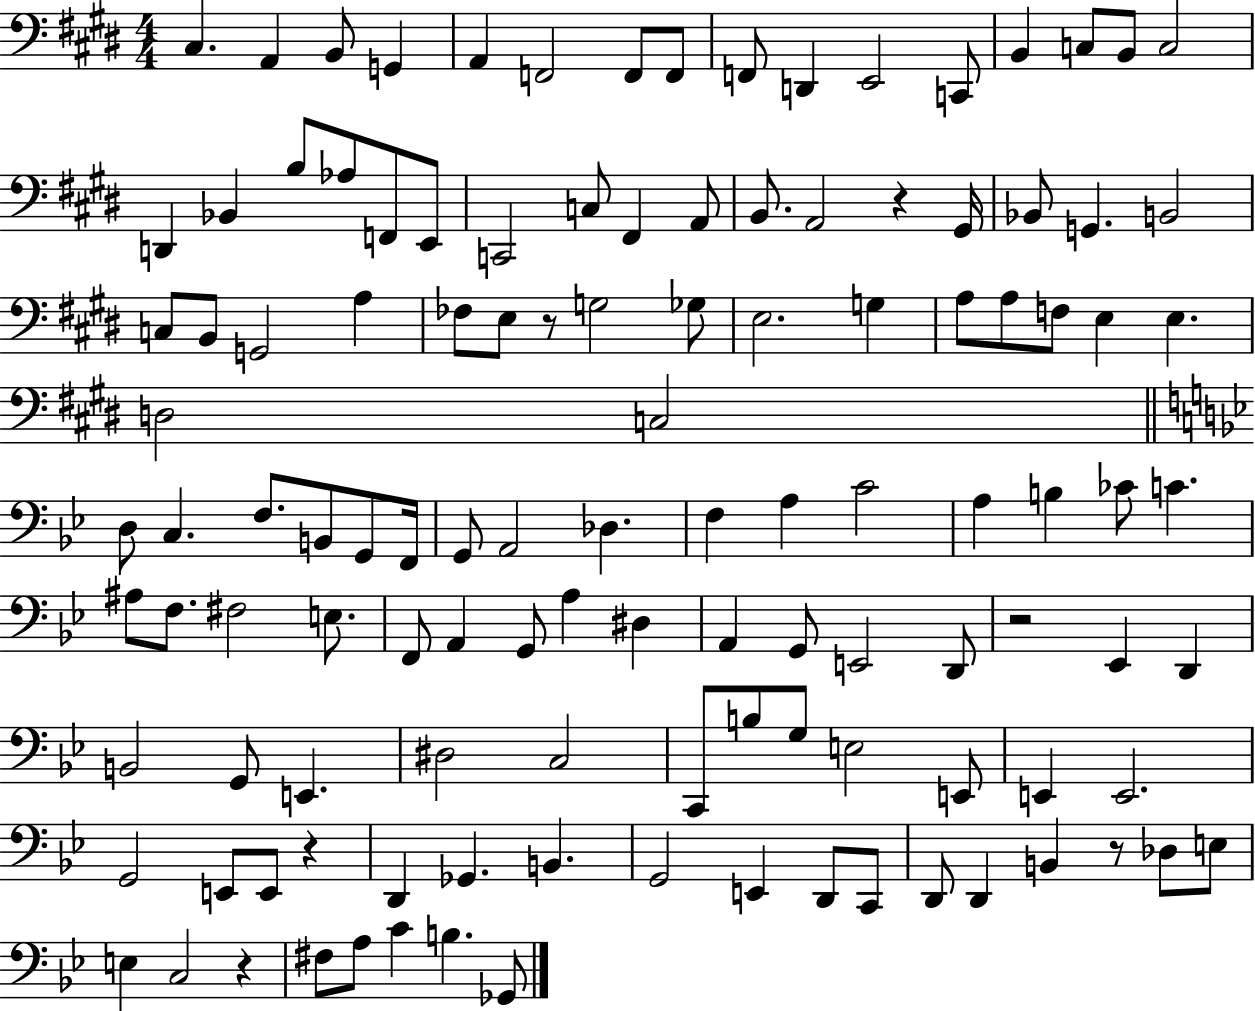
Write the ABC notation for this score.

X:1
T:
M:4/4
L:1/8
K:E clef=bass
C,3 A,,2 B,, =G,,2 | A,,2 =F,,4 =F,, =F,, | =F,, =D,,2 E,,4 =C,, | B,,2 =C, B,, =C,4 |
=D,,2 _B,,2 =B, _A, =F,, E,, | =C,,4 =C, F,,2 A,, | B,,3/2 A,,4 z2 G,,/2 | _B,, =G,,3 =B,,4 |
=C, B,, =G,,4 A,2 | _F, E, z =G,4 _G, | E,6 =G,2 | A, A, =F, E,2 E,3 |
=D,4 =C,4 ||
K:Bb clef=bass
D, C,3 F,3/2 =B,, G,, F,,/2 | G,, A,,4 _D,3 | F,2 A,2 C4 | A,2 =B,2 _C =C3 |
^A, F,3/2 ^F,4 =E,3/2 | F,, A,,2 G,, A,2 ^D,2 | A,,2 G,, =E,,4 D,, | z4 E,,2 D,,2 |
=B,,4 G,, =E,,3 | ^D,4 C,4 | C,, =B, G, =E,4 =E,, | =E,,2 =E,,6 |
G,,4 =E,, =E,, z2 | D,,2 _G,,3 =B,,3 | G,,4 =E,,2 D,, C,, | D,, D,,2 =B,,2 z _D, =E, |
=E,2 C,4 z2 | ^F, A, C2 =B,3 _G,, |]